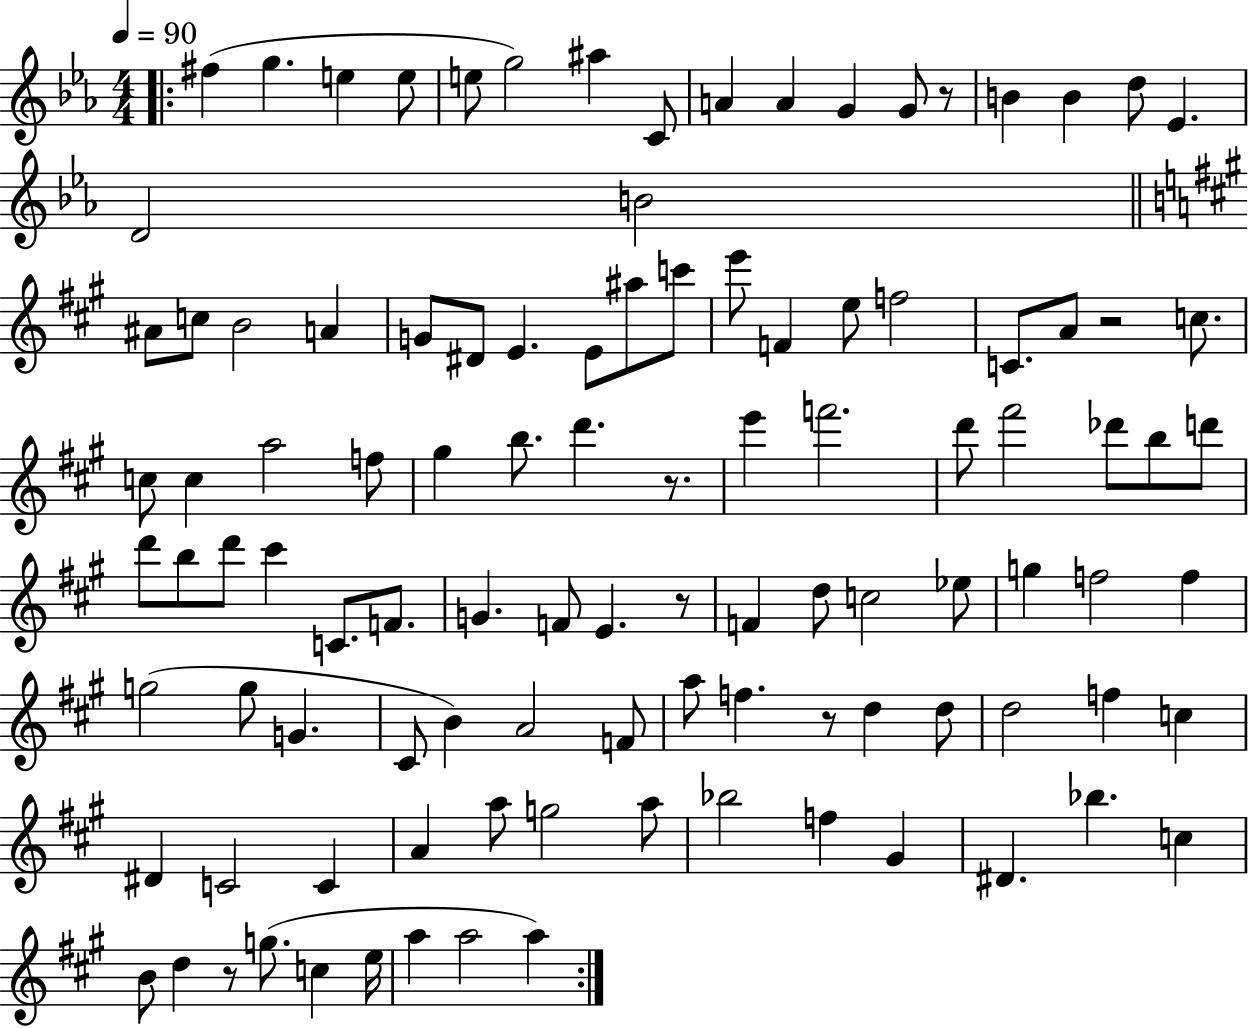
{
  \clef treble
  \numericTimeSignature
  \time 4/4
  \key ees \major
  \tempo 4 = 90
  \repeat volta 2 { \bar ".|:" fis''4( g''4. e''4 e''8 | e''8 g''2) ais''4 c'8 | a'4 a'4 g'4 g'8 r8 | b'4 b'4 d''8 ees'4. | \break d'2 b'2 | \bar "||" \break \key a \major ais'8 c''8 b'2 a'4 | g'8 dis'8 e'4. e'8 ais''8 c'''8 | e'''8 f'4 e''8 f''2 | c'8. a'8 r2 c''8. | \break c''8 c''4 a''2 f''8 | gis''4 b''8. d'''4. r8. | e'''4 f'''2. | d'''8 fis'''2 des'''8 b''8 d'''8 | \break d'''8 b''8 d'''8 cis'''4 c'8. f'8. | g'4. f'8 e'4. r8 | f'4 d''8 c''2 ees''8 | g''4 f''2 f''4 | \break g''2( g''8 g'4. | cis'8 b'4) a'2 f'8 | a''8 f''4. r8 d''4 d''8 | d''2 f''4 c''4 | \break dis'4 c'2 c'4 | a'4 a''8 g''2 a''8 | bes''2 f''4 gis'4 | dis'4. bes''4. c''4 | \break b'8 d''4 r8 g''8.( c''4 e''16 | a''4 a''2 a''4) | }
}